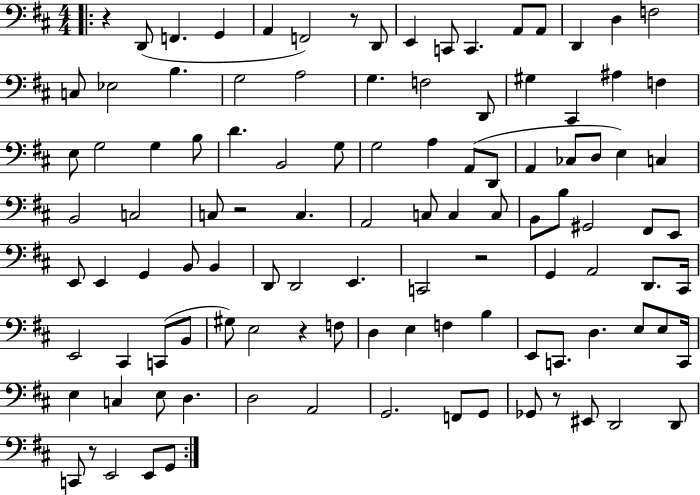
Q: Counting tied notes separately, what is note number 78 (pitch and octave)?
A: F3